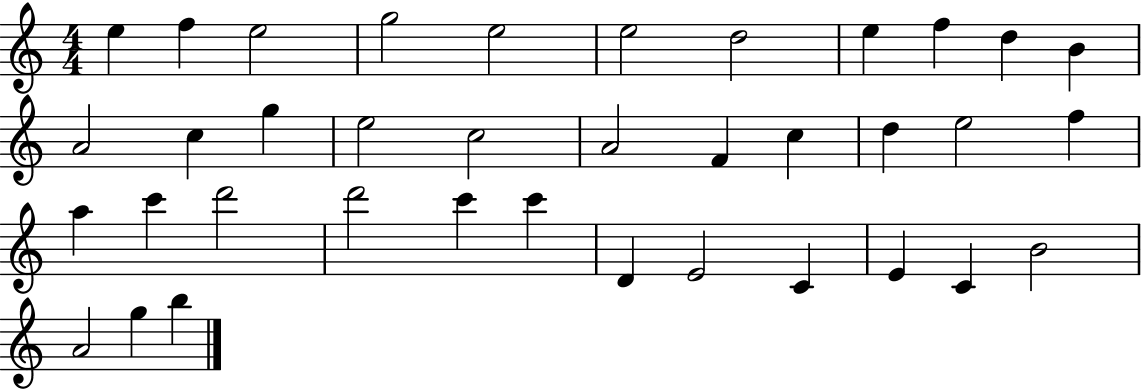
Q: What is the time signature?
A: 4/4